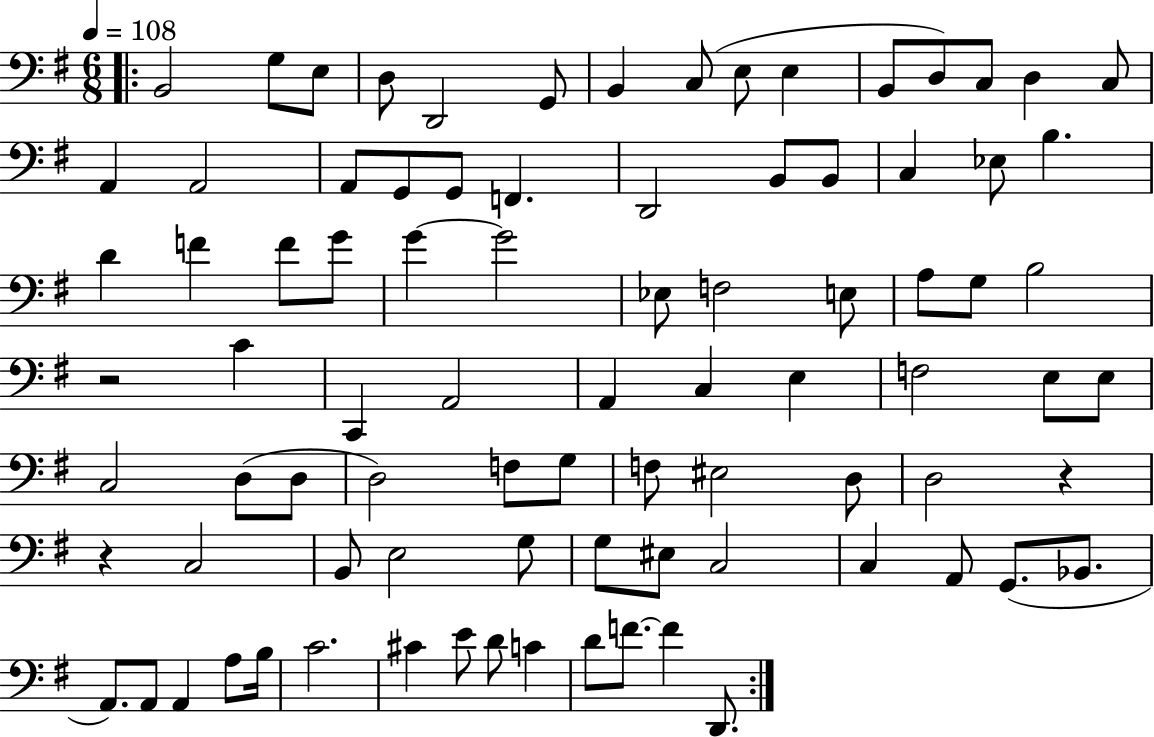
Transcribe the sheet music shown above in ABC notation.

X:1
T:
M:6/8
L:1/8
Q:1/4=108
K:G clef=bass
|: B,,4 G, E, | D, D,,4 G,, | B,,2 (C, E, E,2 | B,, D,) C, D,2 C, |
A,,2 A,,4 | A,, G,, G,, =F,,3 | D,,4 B,, B,, | C,2 _E, B,3 |
D2 =F2 =F G | G2- G4 | _E, =F,4 =E, | A, G, B,4 |
z4 C2 | C,,2 A,,4 | A,,2 C,2 E,2 | =F,4 E, E, |
C,4 (D, D, | D,4) =F, G, | =F, ^E,4 D, | D,4 z2 |
z2 C,4 | B,, E,4 G, | G, ^E, C,4 | C,2 A,, (G,,3/2 _B,,3/2 |
A,,3/2) A,, A,,2 A, B,/2 | C6 | ^C2 E D =C2 | D =F3/2- =F2 D,,3/2 :|